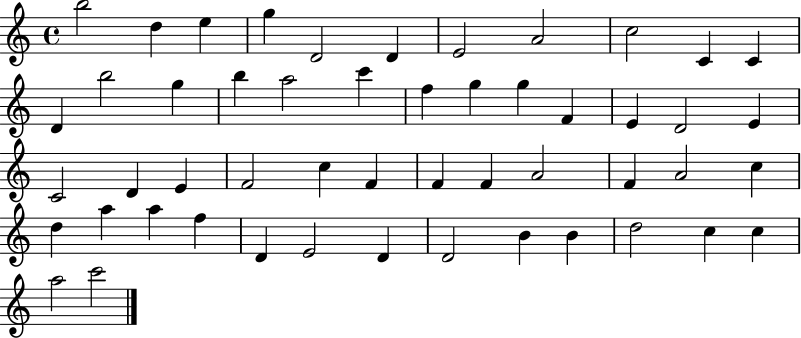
B5/h D5/q E5/q G5/q D4/h D4/q E4/h A4/h C5/h C4/q C4/q D4/q B5/h G5/q B5/q A5/h C6/q F5/q G5/q G5/q F4/q E4/q D4/h E4/q C4/h D4/q E4/q F4/h C5/q F4/q F4/q F4/q A4/h F4/q A4/h C5/q D5/q A5/q A5/q F5/q D4/q E4/h D4/q D4/h B4/q B4/q D5/h C5/q C5/q A5/h C6/h